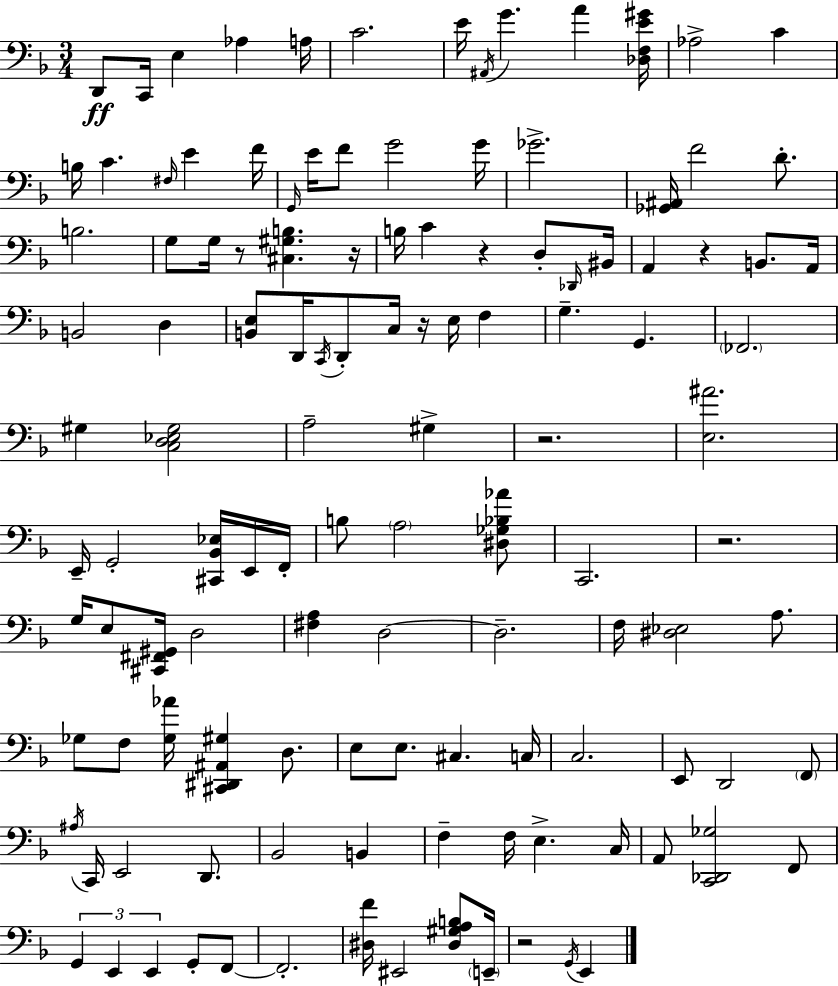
D2/e C2/s E3/q Ab3/q A3/s C4/h. E4/s {A#2/s} G4/q. A4/q [Db3,F3,E4,G#4]/s Ab3/h C4/q B3/s C4/q. {F#3/s} E4/q F4/s {G2/s} E4/s F4/e G4/h G4/s Gb4/h. [Gb2,A#2]/s F4/h D4/e. B3/h. G3/e G3/s R/e [C#3,G#3,B3]/q. R/s B3/s C4/q R/q D3/e {Db2/s} B#2/s A2/q R/q B2/e. A2/s B2/h D3/q [B2,E3]/e D2/s {C2/s} D2/e C3/s R/s E3/s F3/q G3/q. G2/q. Fb2/h. G#3/q [C3,D3,Eb3,G#3]/h A3/h G#3/q R/h. [E3,A#4]/h. E2/s G2/h [C#2,Bb2,Eb3]/s E2/s F2/s B3/e A3/h [D#3,Gb3,Bb3,Ab4]/e C2/h. R/h. G3/s E3/e [C#2,F#2,G#2]/s D3/h [F#3,A3]/q D3/h D3/h. F3/s [D#3,Eb3]/h A3/e. Gb3/e F3/e [Gb3,Ab4]/s [C#2,D#2,A#2,G#3]/q D3/e. E3/e E3/e. C#3/q. C3/s C3/h. E2/e D2/h F2/e {A#3/s} C2/s E2/h D2/e. Bb2/h B2/q F3/q F3/s E3/q. C3/s A2/e [C2,Db2,Gb3]/h F2/e 3(G2/q E2/q E2/q) G2/e F2/e F2/h. [D#3,F4]/s E#2/h [D#3,G#3,A3,B3]/e E2/s R/h {G2/s} E2/q